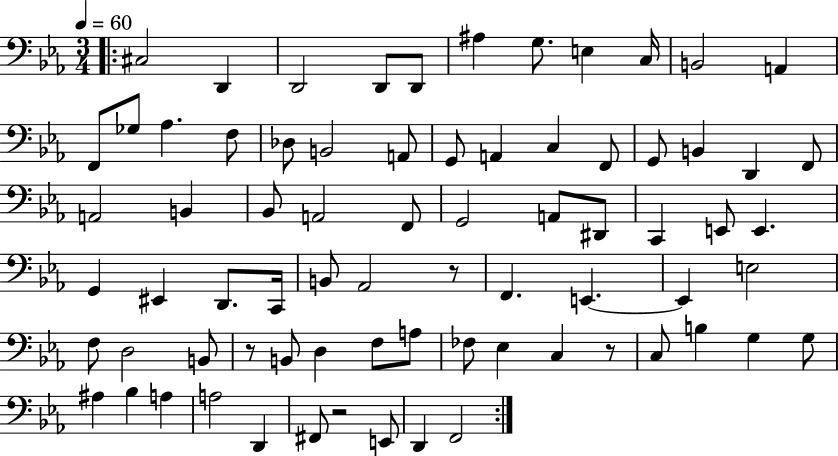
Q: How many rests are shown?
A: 4